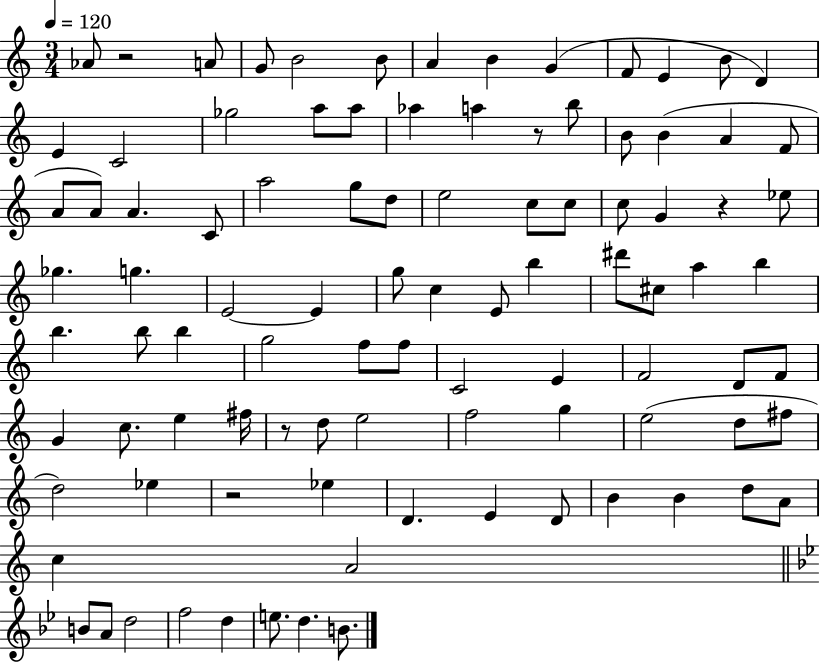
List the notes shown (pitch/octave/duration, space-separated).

Ab4/e R/h A4/e G4/e B4/h B4/e A4/q B4/q G4/q F4/e E4/q B4/e D4/q E4/q C4/h Gb5/h A5/e A5/e Ab5/q A5/q R/e B5/e B4/e B4/q A4/q F4/e A4/e A4/e A4/q. C4/e A5/h G5/e D5/e E5/h C5/e C5/e C5/e G4/q R/q Eb5/e Gb5/q. G5/q. E4/h E4/q G5/e C5/q E4/e B5/q D#6/e C#5/e A5/q B5/q B5/q. B5/e B5/q G5/h F5/e F5/e C4/h E4/q F4/h D4/e F4/e G4/q C5/e. E5/q F#5/s R/e D5/e E5/h F5/h G5/q E5/h D5/e F#5/e D5/h Eb5/q R/h Eb5/q D4/q. E4/q D4/e B4/q B4/q D5/e A4/e C5/q A4/h B4/e A4/e D5/h F5/h D5/q E5/e. D5/q. B4/e.